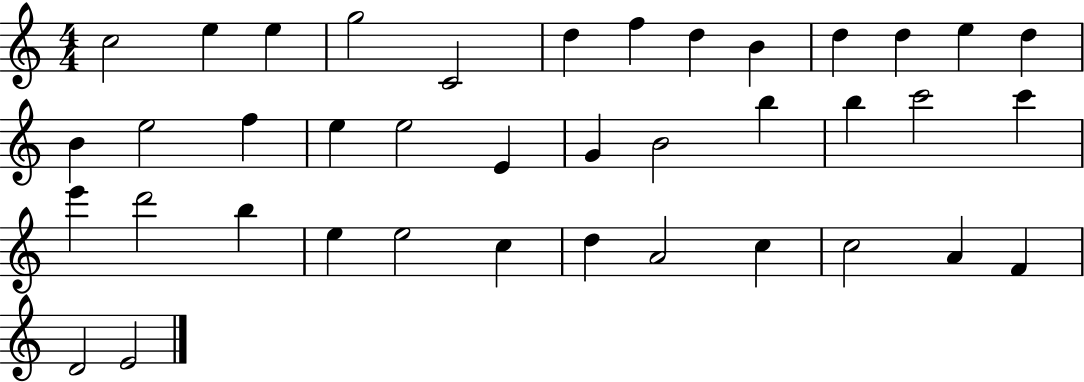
{
  \clef treble
  \numericTimeSignature
  \time 4/4
  \key c \major
  c''2 e''4 e''4 | g''2 c'2 | d''4 f''4 d''4 b'4 | d''4 d''4 e''4 d''4 | \break b'4 e''2 f''4 | e''4 e''2 e'4 | g'4 b'2 b''4 | b''4 c'''2 c'''4 | \break e'''4 d'''2 b''4 | e''4 e''2 c''4 | d''4 a'2 c''4 | c''2 a'4 f'4 | \break d'2 e'2 | \bar "|."
}